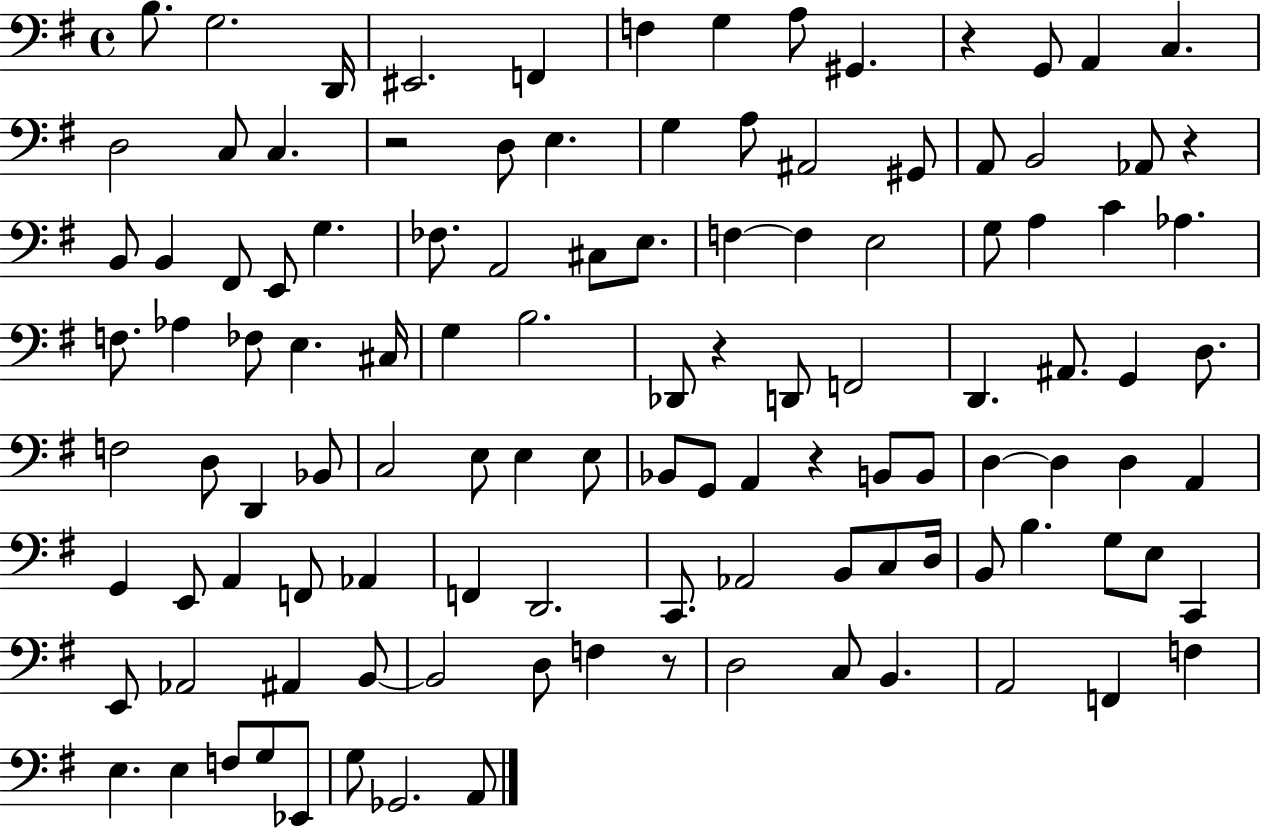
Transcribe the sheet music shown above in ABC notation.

X:1
T:
M:C
L:1/8
K:G clef=bass
B,3/2 G,6 D,,/2 | ^E,,6 =F,,2 | =F,2 G,2 A, ^G,,3 | z2 G,, A,,2 C,3 |
D,4 C, C,3 | z4 D, E,3 | G,2 A, ^A,,4 ^G,, | A,, B,,4 _A,, z2 |
B,, B,,2 F,, E,, G,3 | _F,3/2 A,,4 ^C, E,3/2 | =F,2- =F,2 E,4 | G, A,2 C2 _A,3 |
=F,3/2 _A,2 _F, E,3 ^C,/2 | G,2 B,6 | _D,, z2 =D,, =F,,4 | D,,3 ^A,,3/2 G,,2 D,3/2 |
=F,4 D, D,,2 _B,, | C,4 E, E,2 E, | _B,, G,, A,,2 z2 =B,, =B,, | D,2- D,2 D,2 A,,2 |
G,,2 E,, A,,2 =F,, _A,,2 | =F,,2 D,,6 | C,,3/2 _A,,4 B,, C, D,/2 | B,, B,3 G, E, C,,2 |
E,, _A,,4 ^A,,2 B,,- | B,,4 D, =F,2 z | D,4 C, B,,3 | A,,4 =F,,2 =F,2 |
E,3 E,2 =F, G, _E,, | G, _G,,6 A,, |]